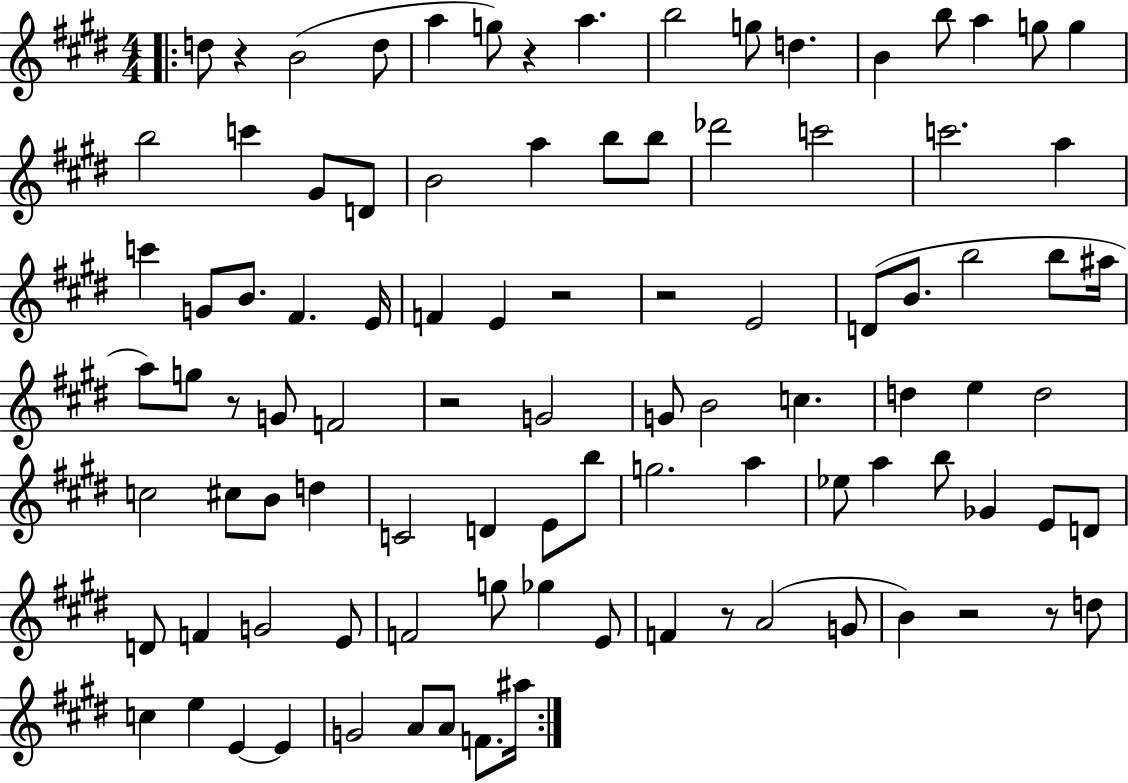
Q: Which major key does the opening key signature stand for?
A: E major